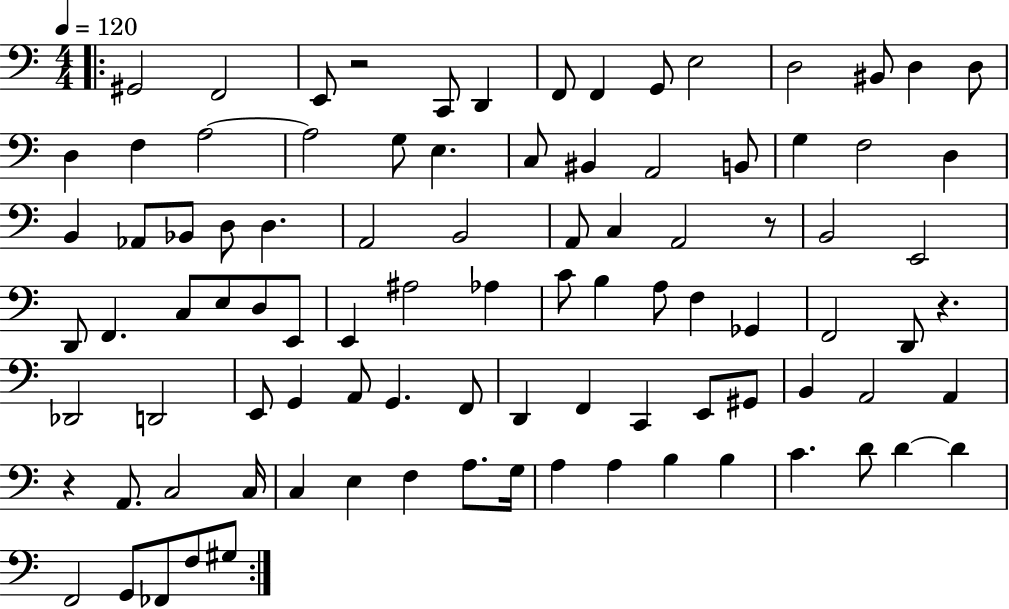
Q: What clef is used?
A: bass